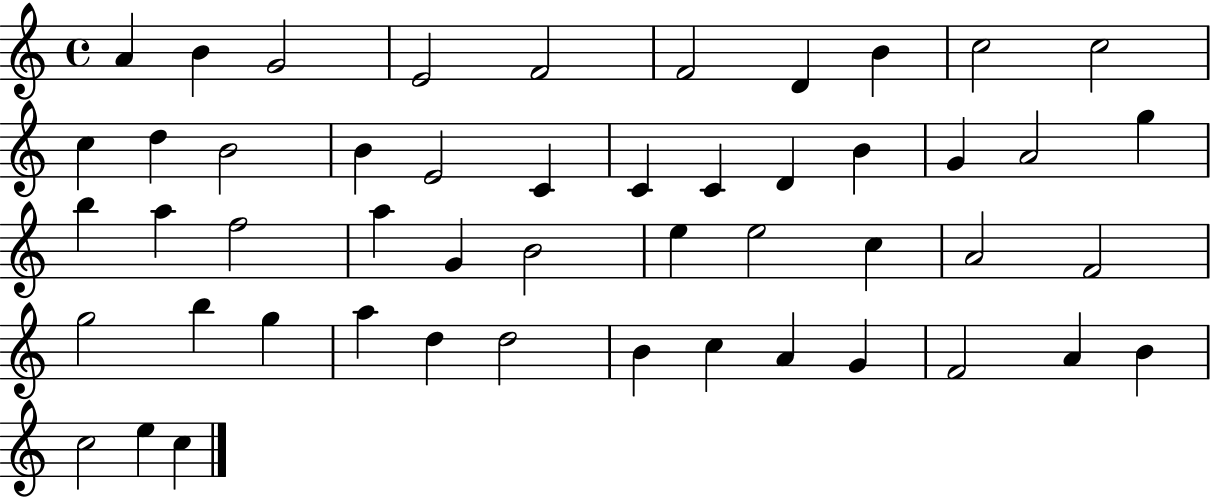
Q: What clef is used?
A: treble